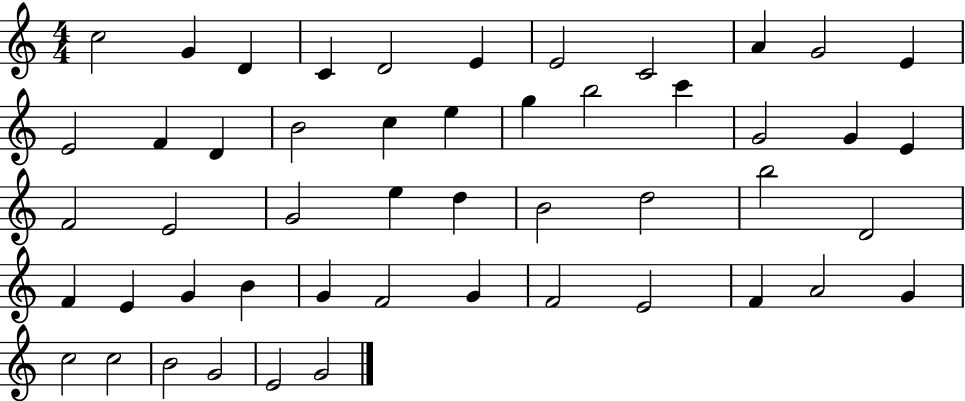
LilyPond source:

{
  \clef treble
  \numericTimeSignature
  \time 4/4
  \key c \major
  c''2 g'4 d'4 | c'4 d'2 e'4 | e'2 c'2 | a'4 g'2 e'4 | \break e'2 f'4 d'4 | b'2 c''4 e''4 | g''4 b''2 c'''4 | g'2 g'4 e'4 | \break f'2 e'2 | g'2 e''4 d''4 | b'2 d''2 | b''2 d'2 | \break f'4 e'4 g'4 b'4 | g'4 f'2 g'4 | f'2 e'2 | f'4 a'2 g'4 | \break c''2 c''2 | b'2 g'2 | e'2 g'2 | \bar "|."
}